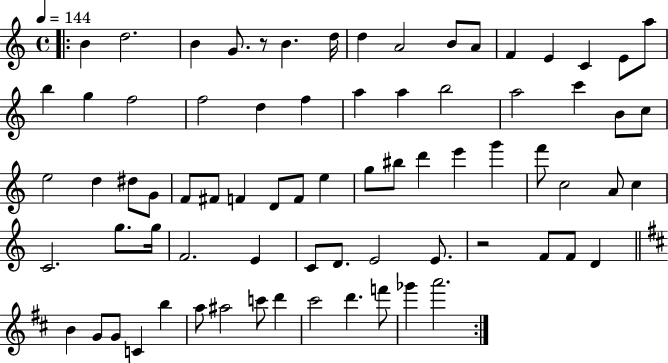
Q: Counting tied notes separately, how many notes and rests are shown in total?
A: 75